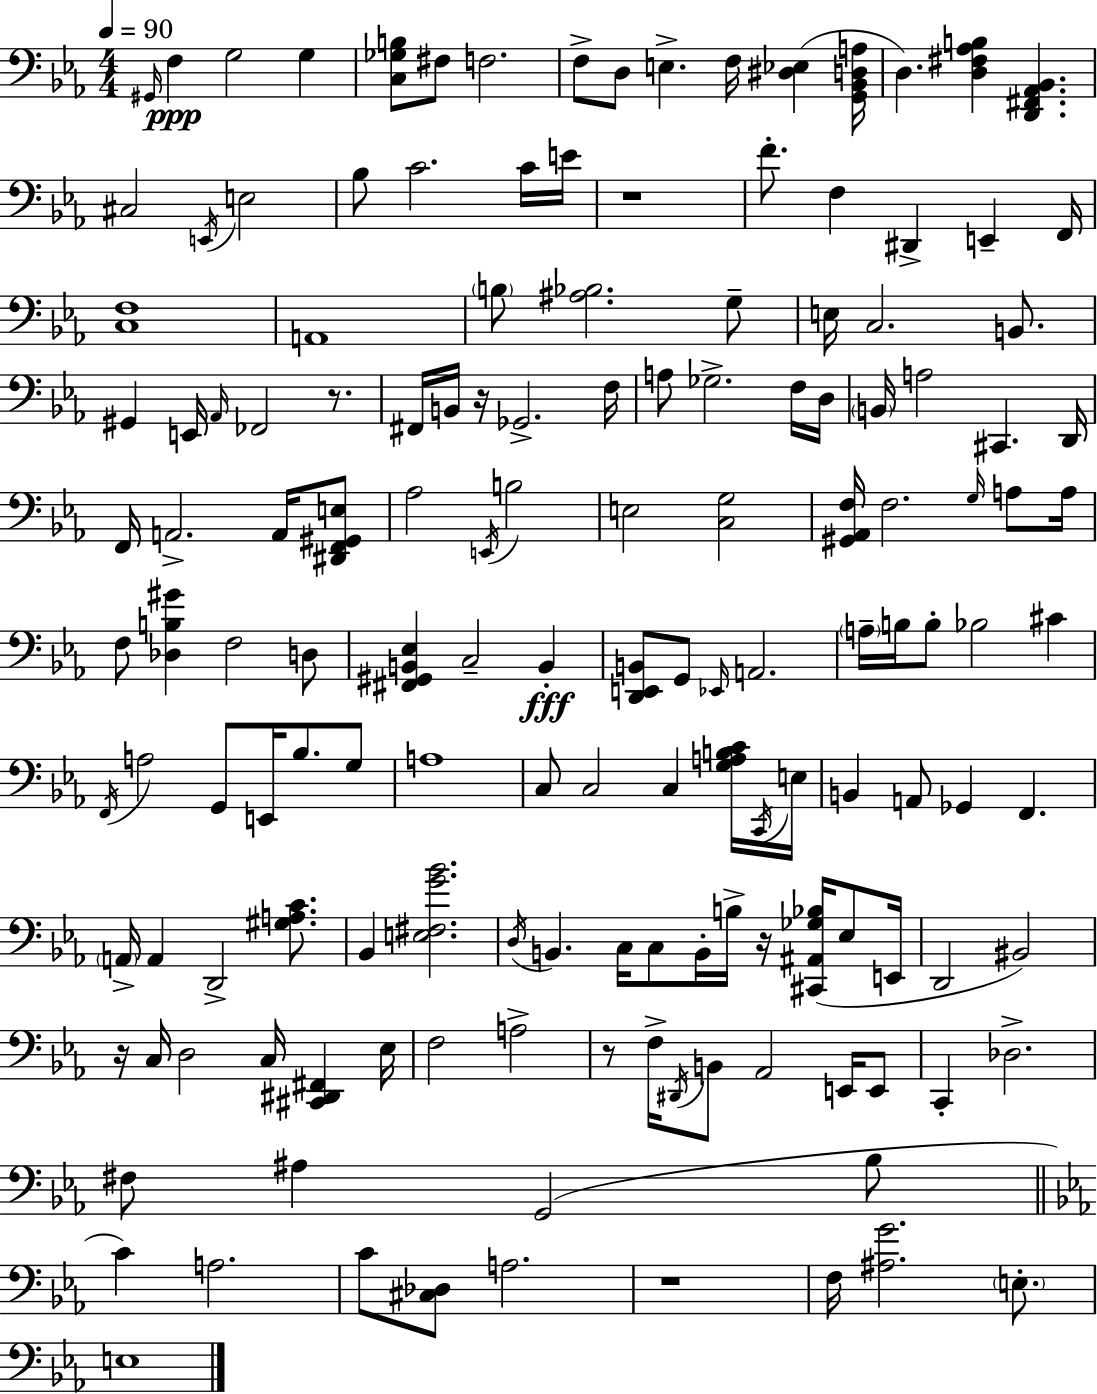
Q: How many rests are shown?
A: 7